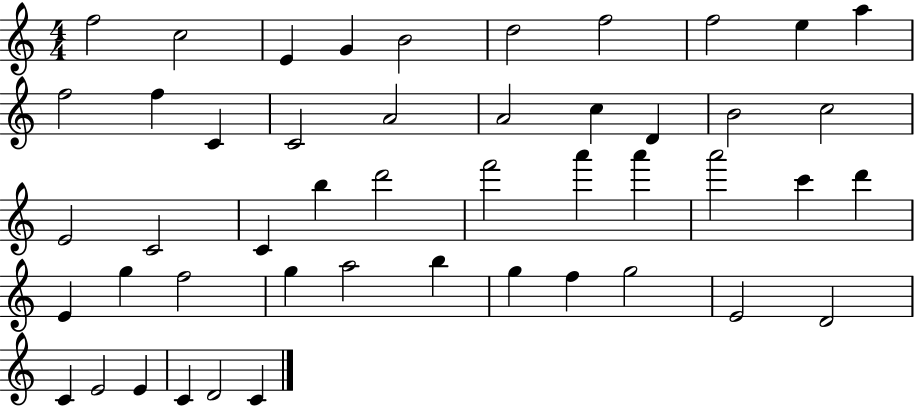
X:1
T:
M:4/4
L:1/8
K:C
f4 c4 | E2 G2 B4 | d4 f4 | f4 e2 a2 |
f4 f2 C2 | C4 A4 | A4 c2 D2 | B4 c4 |
E4 C4 | C2 b2 d'4 | f'4 a'2 a'2 | a'4 c'2 d'2 |
E2 g2 f4 | g2 a4 b2 | g2 f2 g4 | E4 D4 |
C2 E4 E2 | C2 D4 C2 |]